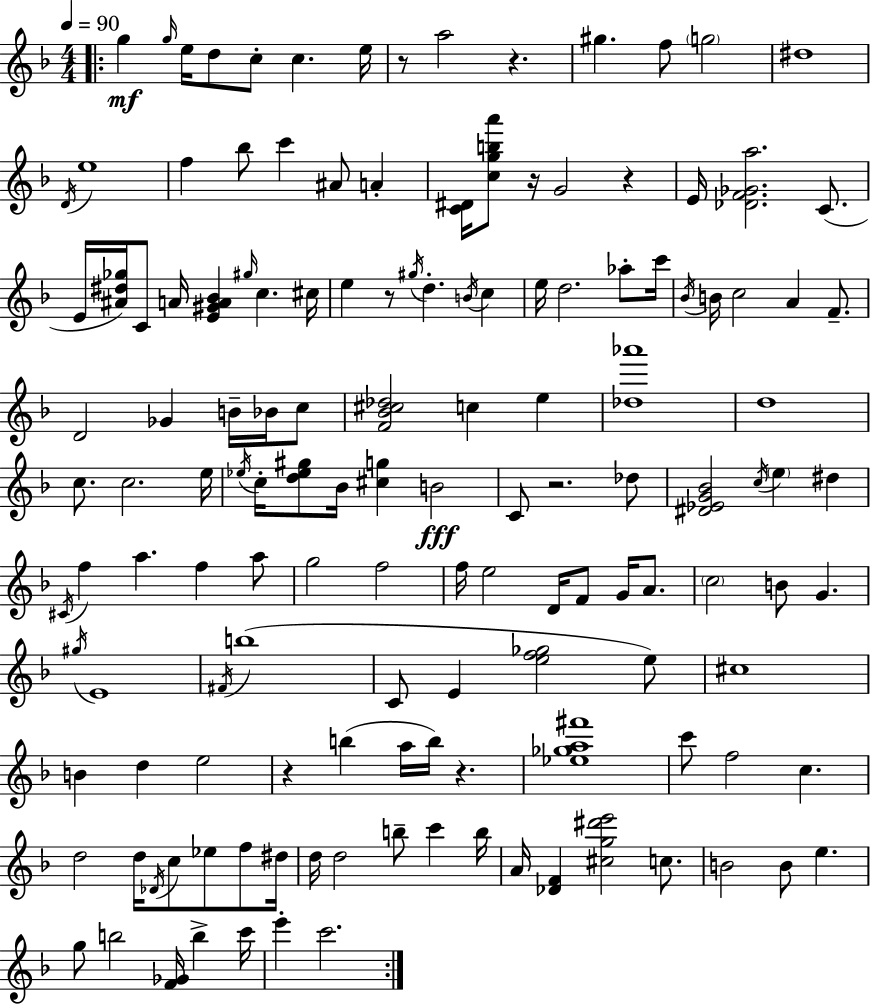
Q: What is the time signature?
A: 4/4